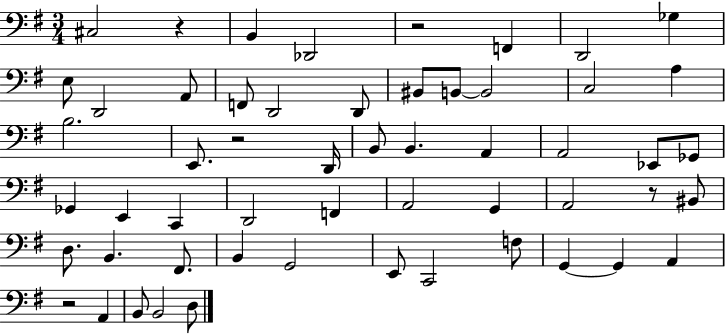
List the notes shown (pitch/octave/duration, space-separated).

C#3/h R/q B2/q Db2/h R/h F2/q D2/h Gb3/q E3/e D2/h A2/e F2/e D2/h D2/e B#2/e B2/e B2/h C3/h A3/q B3/h. E2/e. R/h D2/s B2/e B2/q. A2/q A2/h Eb2/e Gb2/e Gb2/q E2/q C2/q D2/h F2/q A2/h G2/q A2/h R/e B#2/e D3/e. B2/q. F#2/e. B2/q G2/h E2/e C2/h F3/e G2/q G2/q A2/q R/h A2/q B2/e B2/h D3/e